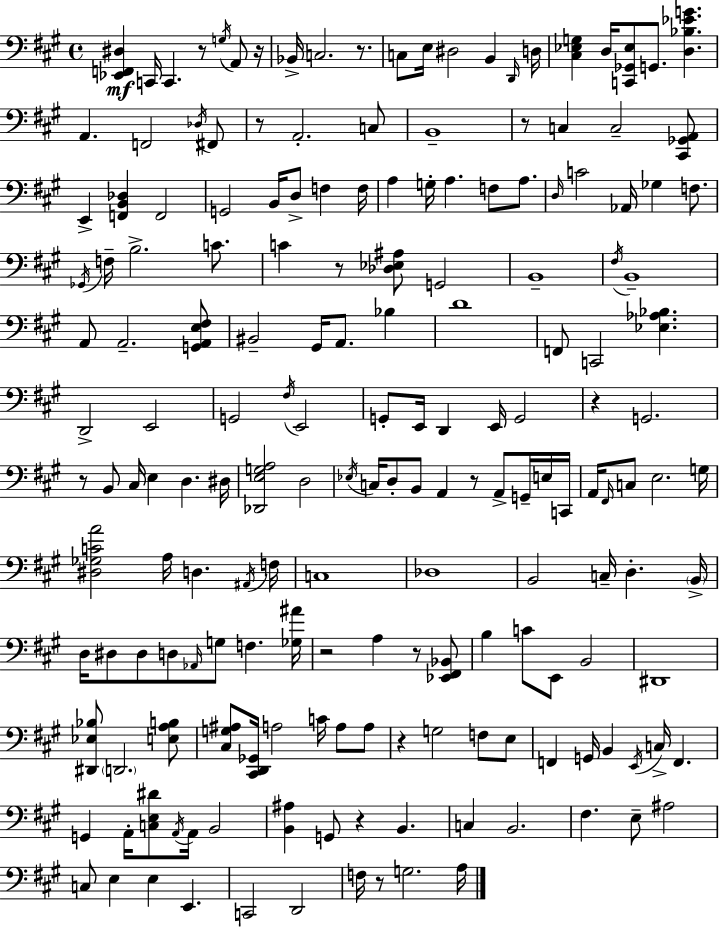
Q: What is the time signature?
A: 4/4